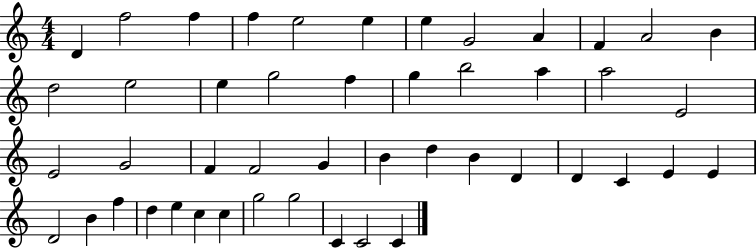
X:1
T:
M:4/4
L:1/8
K:C
D2 f4 f2 | f2 e4 e2 | e2 G4 A2 | F2 A4 B2 |
d4 e4 | e2 g4 f2 | g2 b4 a2 | a4 E4 |
E4 G4 | F2 F4 G2 | B2 d2 B2 D2 | D2 C2 E2 E2 |
D4 B2 f2 | d2 e2 c2 c2 | g4 g4 | C2 C4 C2 |]